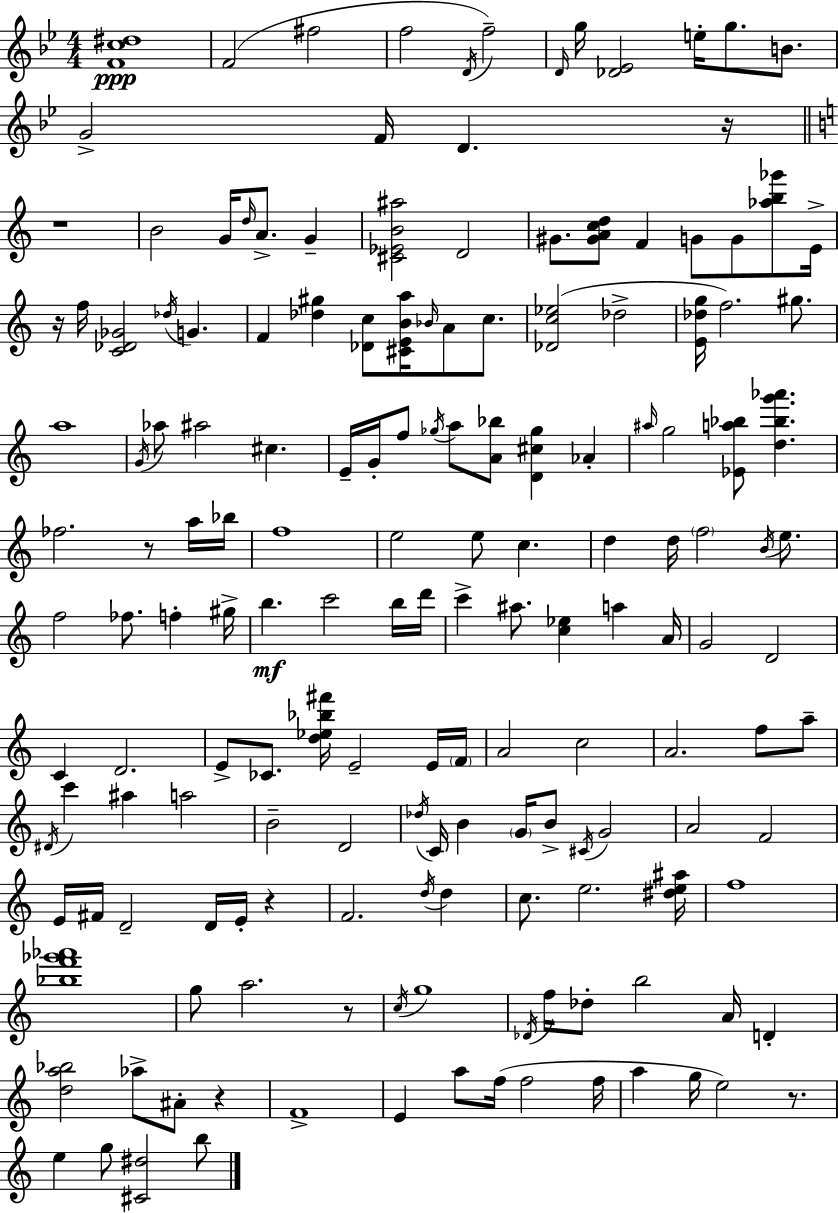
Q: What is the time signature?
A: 4/4